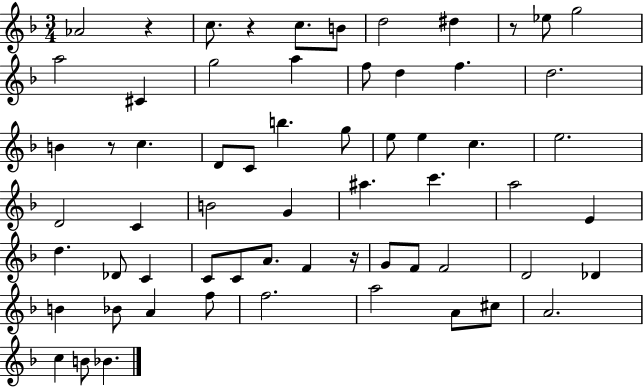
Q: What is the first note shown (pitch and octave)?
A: Ab4